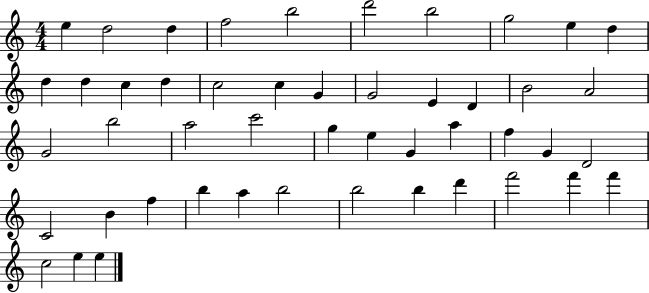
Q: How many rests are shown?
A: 0